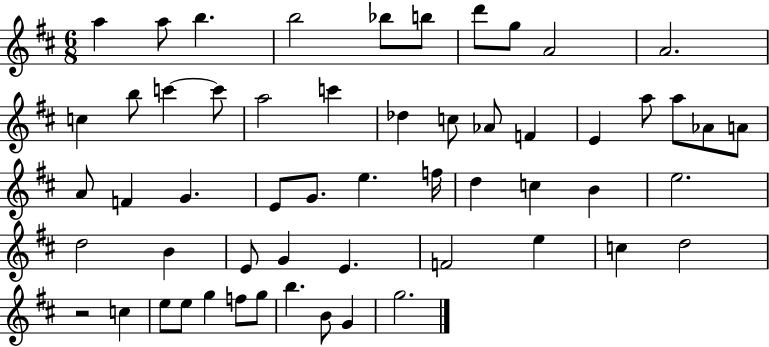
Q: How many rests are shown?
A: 1